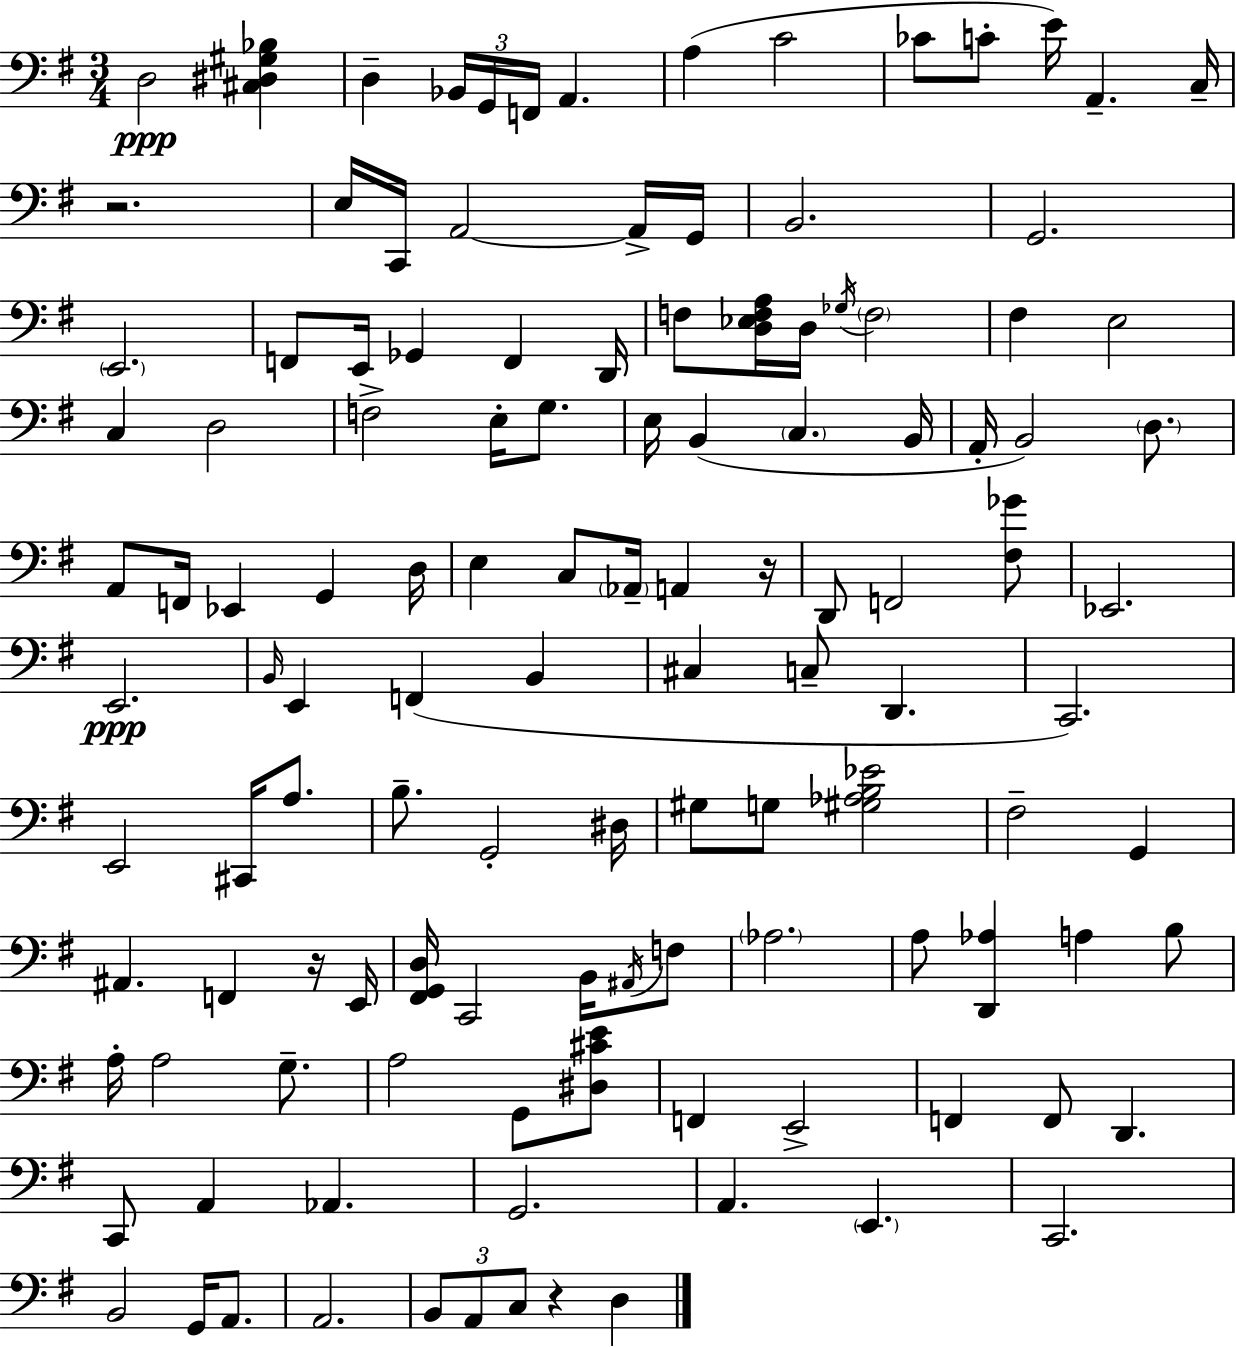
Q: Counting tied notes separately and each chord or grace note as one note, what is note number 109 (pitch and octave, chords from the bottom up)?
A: E2